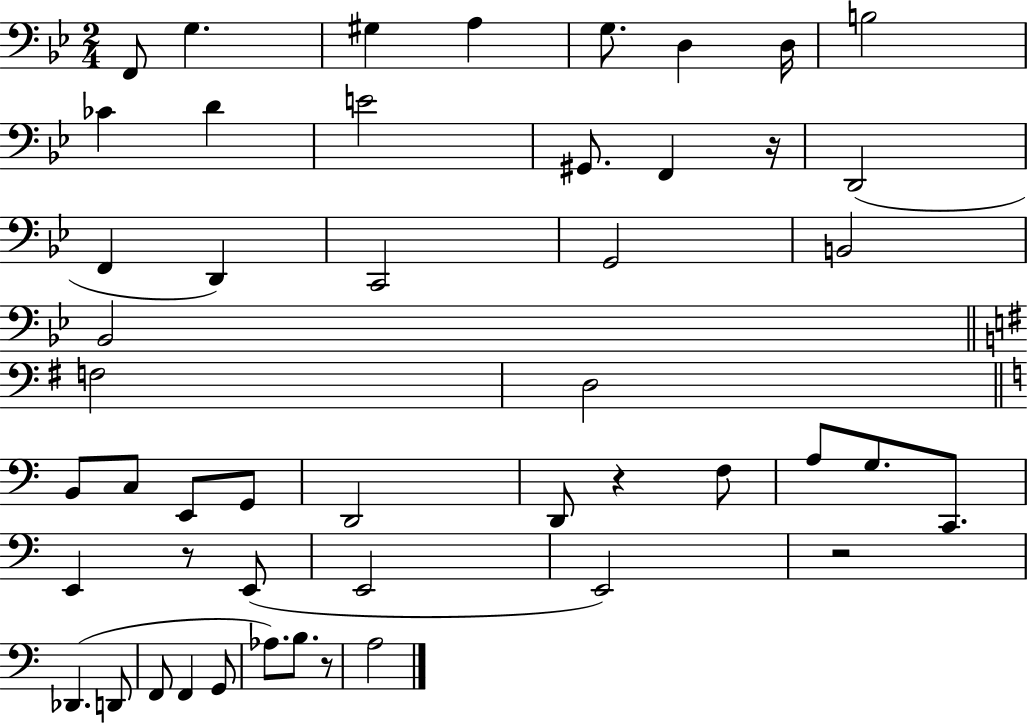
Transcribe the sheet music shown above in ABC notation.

X:1
T:
M:2/4
L:1/8
K:Bb clef=bass
F,, G,3 | ^G,2 A,2 | G,3/2 D,2 D,/2 | =B,4 |
_C2 D2 | =E4 | ^G,,3/2 F,,2 z/2 | (D,,4 |
F,,2 D,,2) | C,,4 | G,,4 | =B,,4 |
B,,4 ||
K:G clef=bass
=F,4 | D,4 ||
K:C clef=bass
B,, C, E,, G,, | D,,4 | D,, z2 F, | A, G,3/2 C,,3/2 |
E,,2 z (E,, | E,,4 | E,,4) | z4 |
(_D,,3 =D,, | F,, F,,2 G,, | _A,3/2) B,3/2 z | A,4 |]